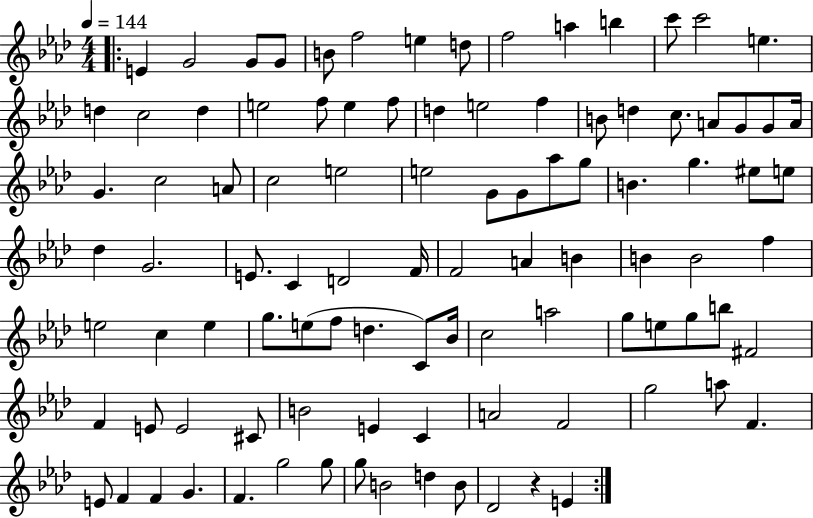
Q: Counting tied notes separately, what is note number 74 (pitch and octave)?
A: F4